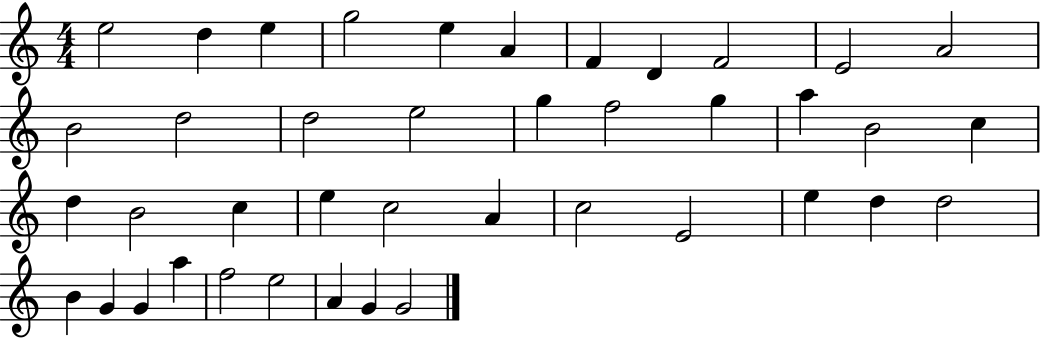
E5/h D5/q E5/q G5/h E5/q A4/q F4/q D4/q F4/h E4/h A4/h B4/h D5/h D5/h E5/h G5/q F5/h G5/q A5/q B4/h C5/q D5/q B4/h C5/q E5/q C5/h A4/q C5/h E4/h E5/q D5/q D5/h B4/q G4/q G4/q A5/q F5/h E5/h A4/q G4/q G4/h